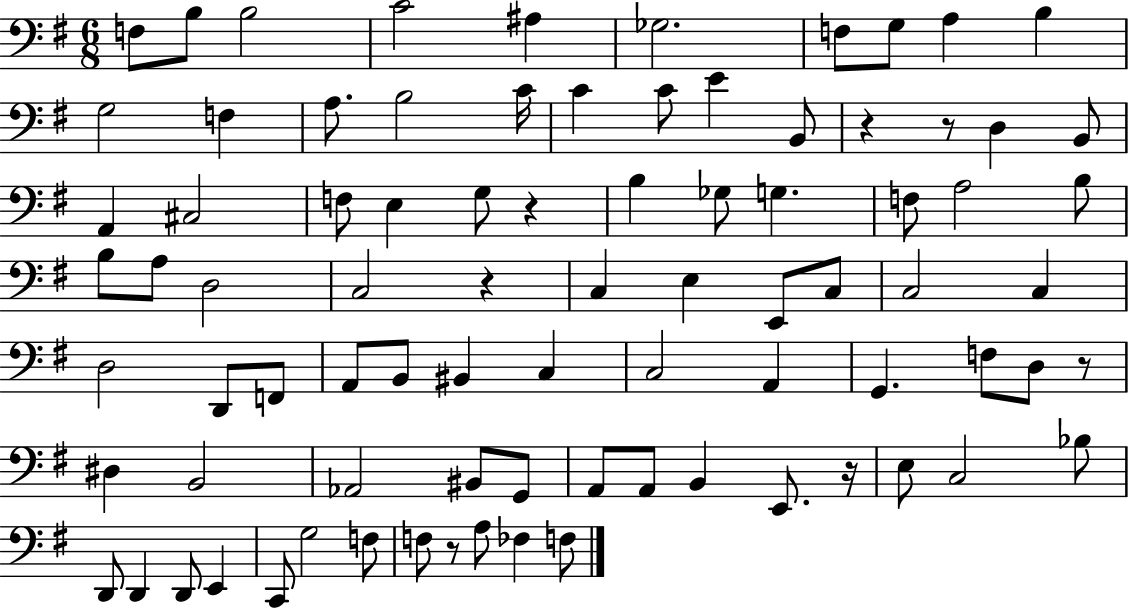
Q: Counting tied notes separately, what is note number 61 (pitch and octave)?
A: A2